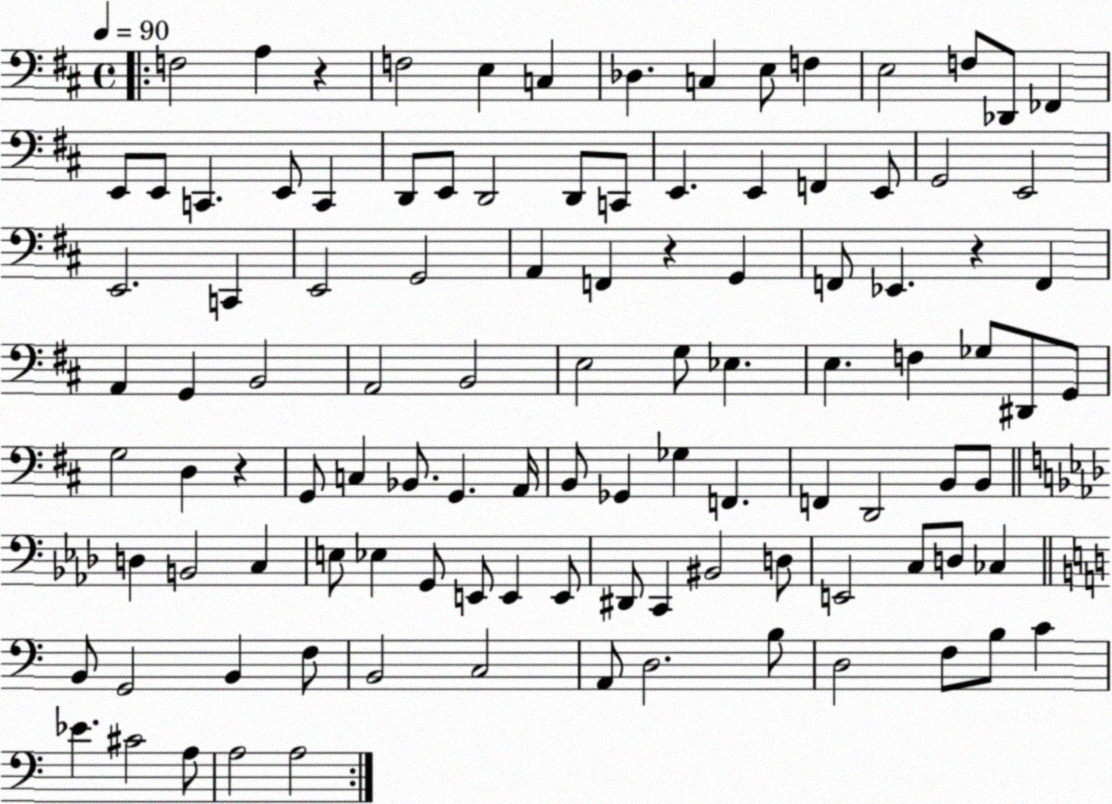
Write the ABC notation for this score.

X:1
T:
M:C
L:1/8
Q:1/4=90
K:D clef=bass
|: =F,4 A,2 z2 | =F,4 E,2 =C,2 | _D,3 =C,2 E, =F,2 | E,4 =F, _D,, _F,,2 |
E,, E,, =C,,3 E,, =C,,2 | D,, E,, D,,4 D,, =C,, | E,,3 E,,2 =F,,2 E,, | G,,4 E,,4 |
E,,6 =C,,2 | E,,4 G,,4 | A,,2 =F,,2 z2 G,,2 | =F,, _E,,3 z2 =F,,2 |
A,,2 G,,2 B,,4 | A,,4 B,,4 | E,4 G, _E,3 | E,3 =F,2 _G, ^D,, =G,, |
G,4 D,2 z2 | G,, =C,2 _B,,3/2 G,,3 A,,/2 | B,, _G,,2 _G,2 =F,,3 | =F,,2 D,,4 B,, B,, ||
K:Fm clef=bass
=D,2 =B,,4 C,2 | =E, _E,2 G,, =E,, =E,,2 =E,, | ^D,, C,,2 ^B,,4 =D, | =E,,4 C, =D, _C,2 ||
K:C clef=bass
B,, G,,4 B,,2 F, | B,,4 C,4 | A,, D,6 B, | D,4 F, B, C2 |
_E3 ^C4 A, | A,4 A,4 :|